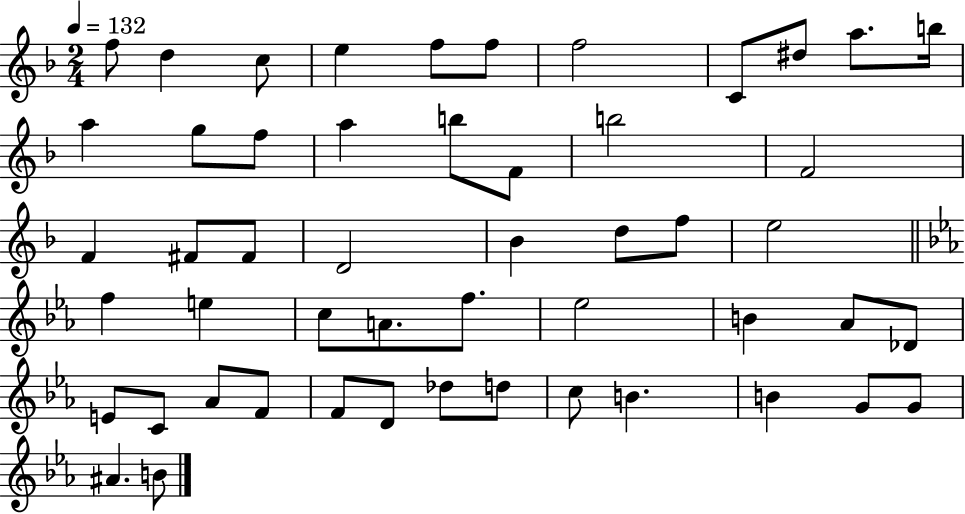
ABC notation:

X:1
T:
M:2/4
L:1/8
Q:1/4=132
K:F
f d2 c | e2 f f | f4 | C ^d a3/2 =b/2 |
a2 g f | a2 =b F | =b4 | F4 |
F2 ^F ^F | D4 | B2 d f | e4 ||
K:Eb
f2 =e2 | c =A3/2 f3/2 | e4 | =B2 A _D |
=E C A F | F D _d =d | c =B3 | =B2 G G |
^A3 =B |]